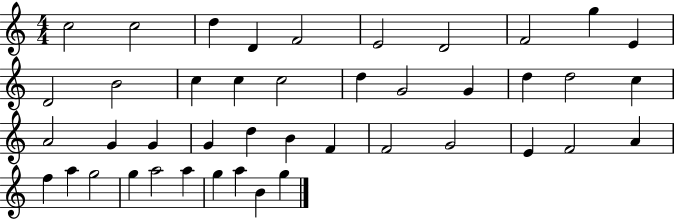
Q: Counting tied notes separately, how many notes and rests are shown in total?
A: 43